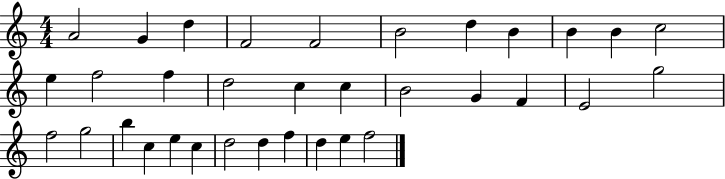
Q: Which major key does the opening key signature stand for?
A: C major